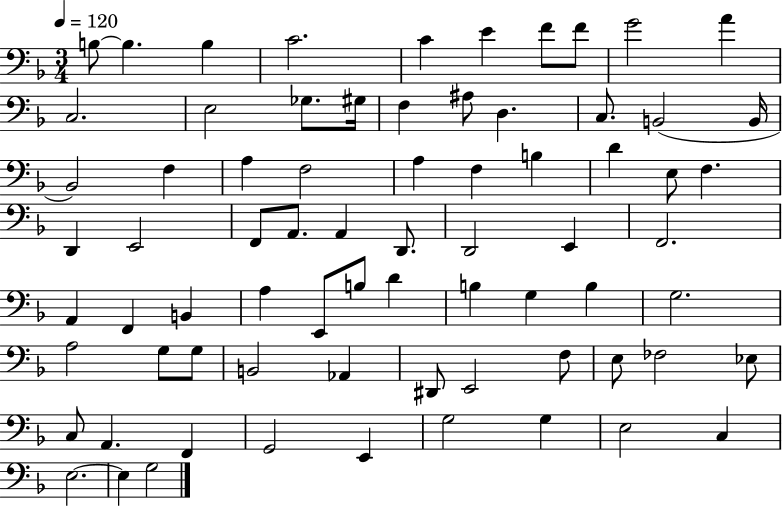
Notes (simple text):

B3/e B3/q. B3/q C4/h. C4/q E4/q F4/e F4/e G4/h A4/q C3/h. E3/h Gb3/e. G#3/s F3/q A#3/e D3/q. C3/e. B2/h B2/s Bb2/h F3/q A3/q F3/h A3/q F3/q B3/q D4/q E3/e F3/q. D2/q E2/h F2/e A2/e. A2/q D2/e. D2/h E2/q F2/h. A2/q F2/q B2/q A3/q E2/e B3/e D4/q B3/q G3/q B3/q G3/h. A3/h G3/e G3/e B2/h Ab2/q D#2/e E2/h F3/e E3/e Fb3/h Eb3/e C3/e A2/q. F2/q G2/h E2/q G3/h G3/q E3/h C3/q E3/h. E3/q G3/h